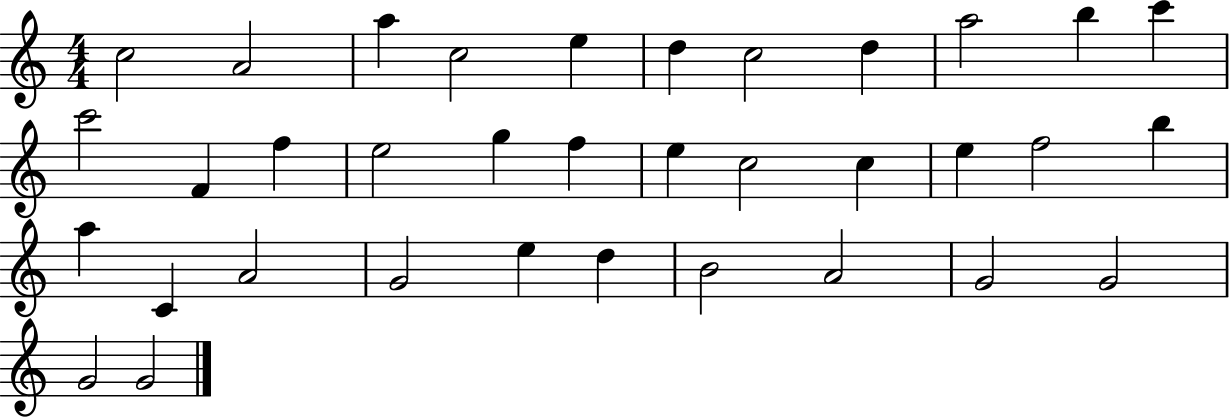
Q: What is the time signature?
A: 4/4